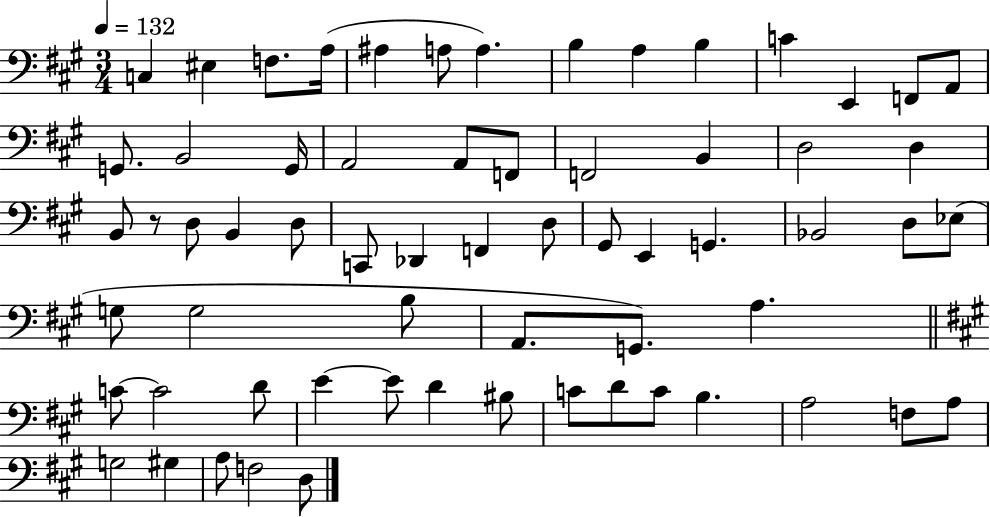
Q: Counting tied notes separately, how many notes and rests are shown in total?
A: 64